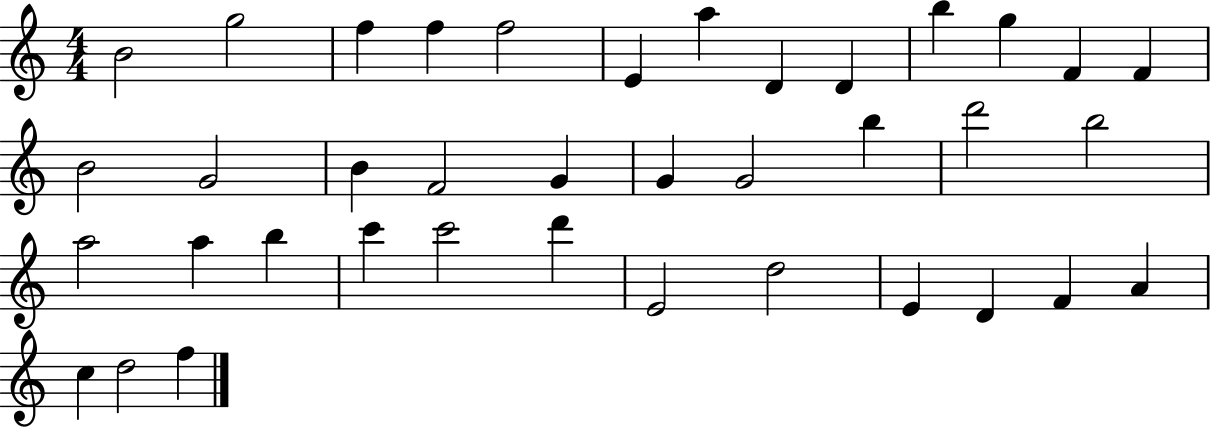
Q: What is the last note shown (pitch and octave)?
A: F5